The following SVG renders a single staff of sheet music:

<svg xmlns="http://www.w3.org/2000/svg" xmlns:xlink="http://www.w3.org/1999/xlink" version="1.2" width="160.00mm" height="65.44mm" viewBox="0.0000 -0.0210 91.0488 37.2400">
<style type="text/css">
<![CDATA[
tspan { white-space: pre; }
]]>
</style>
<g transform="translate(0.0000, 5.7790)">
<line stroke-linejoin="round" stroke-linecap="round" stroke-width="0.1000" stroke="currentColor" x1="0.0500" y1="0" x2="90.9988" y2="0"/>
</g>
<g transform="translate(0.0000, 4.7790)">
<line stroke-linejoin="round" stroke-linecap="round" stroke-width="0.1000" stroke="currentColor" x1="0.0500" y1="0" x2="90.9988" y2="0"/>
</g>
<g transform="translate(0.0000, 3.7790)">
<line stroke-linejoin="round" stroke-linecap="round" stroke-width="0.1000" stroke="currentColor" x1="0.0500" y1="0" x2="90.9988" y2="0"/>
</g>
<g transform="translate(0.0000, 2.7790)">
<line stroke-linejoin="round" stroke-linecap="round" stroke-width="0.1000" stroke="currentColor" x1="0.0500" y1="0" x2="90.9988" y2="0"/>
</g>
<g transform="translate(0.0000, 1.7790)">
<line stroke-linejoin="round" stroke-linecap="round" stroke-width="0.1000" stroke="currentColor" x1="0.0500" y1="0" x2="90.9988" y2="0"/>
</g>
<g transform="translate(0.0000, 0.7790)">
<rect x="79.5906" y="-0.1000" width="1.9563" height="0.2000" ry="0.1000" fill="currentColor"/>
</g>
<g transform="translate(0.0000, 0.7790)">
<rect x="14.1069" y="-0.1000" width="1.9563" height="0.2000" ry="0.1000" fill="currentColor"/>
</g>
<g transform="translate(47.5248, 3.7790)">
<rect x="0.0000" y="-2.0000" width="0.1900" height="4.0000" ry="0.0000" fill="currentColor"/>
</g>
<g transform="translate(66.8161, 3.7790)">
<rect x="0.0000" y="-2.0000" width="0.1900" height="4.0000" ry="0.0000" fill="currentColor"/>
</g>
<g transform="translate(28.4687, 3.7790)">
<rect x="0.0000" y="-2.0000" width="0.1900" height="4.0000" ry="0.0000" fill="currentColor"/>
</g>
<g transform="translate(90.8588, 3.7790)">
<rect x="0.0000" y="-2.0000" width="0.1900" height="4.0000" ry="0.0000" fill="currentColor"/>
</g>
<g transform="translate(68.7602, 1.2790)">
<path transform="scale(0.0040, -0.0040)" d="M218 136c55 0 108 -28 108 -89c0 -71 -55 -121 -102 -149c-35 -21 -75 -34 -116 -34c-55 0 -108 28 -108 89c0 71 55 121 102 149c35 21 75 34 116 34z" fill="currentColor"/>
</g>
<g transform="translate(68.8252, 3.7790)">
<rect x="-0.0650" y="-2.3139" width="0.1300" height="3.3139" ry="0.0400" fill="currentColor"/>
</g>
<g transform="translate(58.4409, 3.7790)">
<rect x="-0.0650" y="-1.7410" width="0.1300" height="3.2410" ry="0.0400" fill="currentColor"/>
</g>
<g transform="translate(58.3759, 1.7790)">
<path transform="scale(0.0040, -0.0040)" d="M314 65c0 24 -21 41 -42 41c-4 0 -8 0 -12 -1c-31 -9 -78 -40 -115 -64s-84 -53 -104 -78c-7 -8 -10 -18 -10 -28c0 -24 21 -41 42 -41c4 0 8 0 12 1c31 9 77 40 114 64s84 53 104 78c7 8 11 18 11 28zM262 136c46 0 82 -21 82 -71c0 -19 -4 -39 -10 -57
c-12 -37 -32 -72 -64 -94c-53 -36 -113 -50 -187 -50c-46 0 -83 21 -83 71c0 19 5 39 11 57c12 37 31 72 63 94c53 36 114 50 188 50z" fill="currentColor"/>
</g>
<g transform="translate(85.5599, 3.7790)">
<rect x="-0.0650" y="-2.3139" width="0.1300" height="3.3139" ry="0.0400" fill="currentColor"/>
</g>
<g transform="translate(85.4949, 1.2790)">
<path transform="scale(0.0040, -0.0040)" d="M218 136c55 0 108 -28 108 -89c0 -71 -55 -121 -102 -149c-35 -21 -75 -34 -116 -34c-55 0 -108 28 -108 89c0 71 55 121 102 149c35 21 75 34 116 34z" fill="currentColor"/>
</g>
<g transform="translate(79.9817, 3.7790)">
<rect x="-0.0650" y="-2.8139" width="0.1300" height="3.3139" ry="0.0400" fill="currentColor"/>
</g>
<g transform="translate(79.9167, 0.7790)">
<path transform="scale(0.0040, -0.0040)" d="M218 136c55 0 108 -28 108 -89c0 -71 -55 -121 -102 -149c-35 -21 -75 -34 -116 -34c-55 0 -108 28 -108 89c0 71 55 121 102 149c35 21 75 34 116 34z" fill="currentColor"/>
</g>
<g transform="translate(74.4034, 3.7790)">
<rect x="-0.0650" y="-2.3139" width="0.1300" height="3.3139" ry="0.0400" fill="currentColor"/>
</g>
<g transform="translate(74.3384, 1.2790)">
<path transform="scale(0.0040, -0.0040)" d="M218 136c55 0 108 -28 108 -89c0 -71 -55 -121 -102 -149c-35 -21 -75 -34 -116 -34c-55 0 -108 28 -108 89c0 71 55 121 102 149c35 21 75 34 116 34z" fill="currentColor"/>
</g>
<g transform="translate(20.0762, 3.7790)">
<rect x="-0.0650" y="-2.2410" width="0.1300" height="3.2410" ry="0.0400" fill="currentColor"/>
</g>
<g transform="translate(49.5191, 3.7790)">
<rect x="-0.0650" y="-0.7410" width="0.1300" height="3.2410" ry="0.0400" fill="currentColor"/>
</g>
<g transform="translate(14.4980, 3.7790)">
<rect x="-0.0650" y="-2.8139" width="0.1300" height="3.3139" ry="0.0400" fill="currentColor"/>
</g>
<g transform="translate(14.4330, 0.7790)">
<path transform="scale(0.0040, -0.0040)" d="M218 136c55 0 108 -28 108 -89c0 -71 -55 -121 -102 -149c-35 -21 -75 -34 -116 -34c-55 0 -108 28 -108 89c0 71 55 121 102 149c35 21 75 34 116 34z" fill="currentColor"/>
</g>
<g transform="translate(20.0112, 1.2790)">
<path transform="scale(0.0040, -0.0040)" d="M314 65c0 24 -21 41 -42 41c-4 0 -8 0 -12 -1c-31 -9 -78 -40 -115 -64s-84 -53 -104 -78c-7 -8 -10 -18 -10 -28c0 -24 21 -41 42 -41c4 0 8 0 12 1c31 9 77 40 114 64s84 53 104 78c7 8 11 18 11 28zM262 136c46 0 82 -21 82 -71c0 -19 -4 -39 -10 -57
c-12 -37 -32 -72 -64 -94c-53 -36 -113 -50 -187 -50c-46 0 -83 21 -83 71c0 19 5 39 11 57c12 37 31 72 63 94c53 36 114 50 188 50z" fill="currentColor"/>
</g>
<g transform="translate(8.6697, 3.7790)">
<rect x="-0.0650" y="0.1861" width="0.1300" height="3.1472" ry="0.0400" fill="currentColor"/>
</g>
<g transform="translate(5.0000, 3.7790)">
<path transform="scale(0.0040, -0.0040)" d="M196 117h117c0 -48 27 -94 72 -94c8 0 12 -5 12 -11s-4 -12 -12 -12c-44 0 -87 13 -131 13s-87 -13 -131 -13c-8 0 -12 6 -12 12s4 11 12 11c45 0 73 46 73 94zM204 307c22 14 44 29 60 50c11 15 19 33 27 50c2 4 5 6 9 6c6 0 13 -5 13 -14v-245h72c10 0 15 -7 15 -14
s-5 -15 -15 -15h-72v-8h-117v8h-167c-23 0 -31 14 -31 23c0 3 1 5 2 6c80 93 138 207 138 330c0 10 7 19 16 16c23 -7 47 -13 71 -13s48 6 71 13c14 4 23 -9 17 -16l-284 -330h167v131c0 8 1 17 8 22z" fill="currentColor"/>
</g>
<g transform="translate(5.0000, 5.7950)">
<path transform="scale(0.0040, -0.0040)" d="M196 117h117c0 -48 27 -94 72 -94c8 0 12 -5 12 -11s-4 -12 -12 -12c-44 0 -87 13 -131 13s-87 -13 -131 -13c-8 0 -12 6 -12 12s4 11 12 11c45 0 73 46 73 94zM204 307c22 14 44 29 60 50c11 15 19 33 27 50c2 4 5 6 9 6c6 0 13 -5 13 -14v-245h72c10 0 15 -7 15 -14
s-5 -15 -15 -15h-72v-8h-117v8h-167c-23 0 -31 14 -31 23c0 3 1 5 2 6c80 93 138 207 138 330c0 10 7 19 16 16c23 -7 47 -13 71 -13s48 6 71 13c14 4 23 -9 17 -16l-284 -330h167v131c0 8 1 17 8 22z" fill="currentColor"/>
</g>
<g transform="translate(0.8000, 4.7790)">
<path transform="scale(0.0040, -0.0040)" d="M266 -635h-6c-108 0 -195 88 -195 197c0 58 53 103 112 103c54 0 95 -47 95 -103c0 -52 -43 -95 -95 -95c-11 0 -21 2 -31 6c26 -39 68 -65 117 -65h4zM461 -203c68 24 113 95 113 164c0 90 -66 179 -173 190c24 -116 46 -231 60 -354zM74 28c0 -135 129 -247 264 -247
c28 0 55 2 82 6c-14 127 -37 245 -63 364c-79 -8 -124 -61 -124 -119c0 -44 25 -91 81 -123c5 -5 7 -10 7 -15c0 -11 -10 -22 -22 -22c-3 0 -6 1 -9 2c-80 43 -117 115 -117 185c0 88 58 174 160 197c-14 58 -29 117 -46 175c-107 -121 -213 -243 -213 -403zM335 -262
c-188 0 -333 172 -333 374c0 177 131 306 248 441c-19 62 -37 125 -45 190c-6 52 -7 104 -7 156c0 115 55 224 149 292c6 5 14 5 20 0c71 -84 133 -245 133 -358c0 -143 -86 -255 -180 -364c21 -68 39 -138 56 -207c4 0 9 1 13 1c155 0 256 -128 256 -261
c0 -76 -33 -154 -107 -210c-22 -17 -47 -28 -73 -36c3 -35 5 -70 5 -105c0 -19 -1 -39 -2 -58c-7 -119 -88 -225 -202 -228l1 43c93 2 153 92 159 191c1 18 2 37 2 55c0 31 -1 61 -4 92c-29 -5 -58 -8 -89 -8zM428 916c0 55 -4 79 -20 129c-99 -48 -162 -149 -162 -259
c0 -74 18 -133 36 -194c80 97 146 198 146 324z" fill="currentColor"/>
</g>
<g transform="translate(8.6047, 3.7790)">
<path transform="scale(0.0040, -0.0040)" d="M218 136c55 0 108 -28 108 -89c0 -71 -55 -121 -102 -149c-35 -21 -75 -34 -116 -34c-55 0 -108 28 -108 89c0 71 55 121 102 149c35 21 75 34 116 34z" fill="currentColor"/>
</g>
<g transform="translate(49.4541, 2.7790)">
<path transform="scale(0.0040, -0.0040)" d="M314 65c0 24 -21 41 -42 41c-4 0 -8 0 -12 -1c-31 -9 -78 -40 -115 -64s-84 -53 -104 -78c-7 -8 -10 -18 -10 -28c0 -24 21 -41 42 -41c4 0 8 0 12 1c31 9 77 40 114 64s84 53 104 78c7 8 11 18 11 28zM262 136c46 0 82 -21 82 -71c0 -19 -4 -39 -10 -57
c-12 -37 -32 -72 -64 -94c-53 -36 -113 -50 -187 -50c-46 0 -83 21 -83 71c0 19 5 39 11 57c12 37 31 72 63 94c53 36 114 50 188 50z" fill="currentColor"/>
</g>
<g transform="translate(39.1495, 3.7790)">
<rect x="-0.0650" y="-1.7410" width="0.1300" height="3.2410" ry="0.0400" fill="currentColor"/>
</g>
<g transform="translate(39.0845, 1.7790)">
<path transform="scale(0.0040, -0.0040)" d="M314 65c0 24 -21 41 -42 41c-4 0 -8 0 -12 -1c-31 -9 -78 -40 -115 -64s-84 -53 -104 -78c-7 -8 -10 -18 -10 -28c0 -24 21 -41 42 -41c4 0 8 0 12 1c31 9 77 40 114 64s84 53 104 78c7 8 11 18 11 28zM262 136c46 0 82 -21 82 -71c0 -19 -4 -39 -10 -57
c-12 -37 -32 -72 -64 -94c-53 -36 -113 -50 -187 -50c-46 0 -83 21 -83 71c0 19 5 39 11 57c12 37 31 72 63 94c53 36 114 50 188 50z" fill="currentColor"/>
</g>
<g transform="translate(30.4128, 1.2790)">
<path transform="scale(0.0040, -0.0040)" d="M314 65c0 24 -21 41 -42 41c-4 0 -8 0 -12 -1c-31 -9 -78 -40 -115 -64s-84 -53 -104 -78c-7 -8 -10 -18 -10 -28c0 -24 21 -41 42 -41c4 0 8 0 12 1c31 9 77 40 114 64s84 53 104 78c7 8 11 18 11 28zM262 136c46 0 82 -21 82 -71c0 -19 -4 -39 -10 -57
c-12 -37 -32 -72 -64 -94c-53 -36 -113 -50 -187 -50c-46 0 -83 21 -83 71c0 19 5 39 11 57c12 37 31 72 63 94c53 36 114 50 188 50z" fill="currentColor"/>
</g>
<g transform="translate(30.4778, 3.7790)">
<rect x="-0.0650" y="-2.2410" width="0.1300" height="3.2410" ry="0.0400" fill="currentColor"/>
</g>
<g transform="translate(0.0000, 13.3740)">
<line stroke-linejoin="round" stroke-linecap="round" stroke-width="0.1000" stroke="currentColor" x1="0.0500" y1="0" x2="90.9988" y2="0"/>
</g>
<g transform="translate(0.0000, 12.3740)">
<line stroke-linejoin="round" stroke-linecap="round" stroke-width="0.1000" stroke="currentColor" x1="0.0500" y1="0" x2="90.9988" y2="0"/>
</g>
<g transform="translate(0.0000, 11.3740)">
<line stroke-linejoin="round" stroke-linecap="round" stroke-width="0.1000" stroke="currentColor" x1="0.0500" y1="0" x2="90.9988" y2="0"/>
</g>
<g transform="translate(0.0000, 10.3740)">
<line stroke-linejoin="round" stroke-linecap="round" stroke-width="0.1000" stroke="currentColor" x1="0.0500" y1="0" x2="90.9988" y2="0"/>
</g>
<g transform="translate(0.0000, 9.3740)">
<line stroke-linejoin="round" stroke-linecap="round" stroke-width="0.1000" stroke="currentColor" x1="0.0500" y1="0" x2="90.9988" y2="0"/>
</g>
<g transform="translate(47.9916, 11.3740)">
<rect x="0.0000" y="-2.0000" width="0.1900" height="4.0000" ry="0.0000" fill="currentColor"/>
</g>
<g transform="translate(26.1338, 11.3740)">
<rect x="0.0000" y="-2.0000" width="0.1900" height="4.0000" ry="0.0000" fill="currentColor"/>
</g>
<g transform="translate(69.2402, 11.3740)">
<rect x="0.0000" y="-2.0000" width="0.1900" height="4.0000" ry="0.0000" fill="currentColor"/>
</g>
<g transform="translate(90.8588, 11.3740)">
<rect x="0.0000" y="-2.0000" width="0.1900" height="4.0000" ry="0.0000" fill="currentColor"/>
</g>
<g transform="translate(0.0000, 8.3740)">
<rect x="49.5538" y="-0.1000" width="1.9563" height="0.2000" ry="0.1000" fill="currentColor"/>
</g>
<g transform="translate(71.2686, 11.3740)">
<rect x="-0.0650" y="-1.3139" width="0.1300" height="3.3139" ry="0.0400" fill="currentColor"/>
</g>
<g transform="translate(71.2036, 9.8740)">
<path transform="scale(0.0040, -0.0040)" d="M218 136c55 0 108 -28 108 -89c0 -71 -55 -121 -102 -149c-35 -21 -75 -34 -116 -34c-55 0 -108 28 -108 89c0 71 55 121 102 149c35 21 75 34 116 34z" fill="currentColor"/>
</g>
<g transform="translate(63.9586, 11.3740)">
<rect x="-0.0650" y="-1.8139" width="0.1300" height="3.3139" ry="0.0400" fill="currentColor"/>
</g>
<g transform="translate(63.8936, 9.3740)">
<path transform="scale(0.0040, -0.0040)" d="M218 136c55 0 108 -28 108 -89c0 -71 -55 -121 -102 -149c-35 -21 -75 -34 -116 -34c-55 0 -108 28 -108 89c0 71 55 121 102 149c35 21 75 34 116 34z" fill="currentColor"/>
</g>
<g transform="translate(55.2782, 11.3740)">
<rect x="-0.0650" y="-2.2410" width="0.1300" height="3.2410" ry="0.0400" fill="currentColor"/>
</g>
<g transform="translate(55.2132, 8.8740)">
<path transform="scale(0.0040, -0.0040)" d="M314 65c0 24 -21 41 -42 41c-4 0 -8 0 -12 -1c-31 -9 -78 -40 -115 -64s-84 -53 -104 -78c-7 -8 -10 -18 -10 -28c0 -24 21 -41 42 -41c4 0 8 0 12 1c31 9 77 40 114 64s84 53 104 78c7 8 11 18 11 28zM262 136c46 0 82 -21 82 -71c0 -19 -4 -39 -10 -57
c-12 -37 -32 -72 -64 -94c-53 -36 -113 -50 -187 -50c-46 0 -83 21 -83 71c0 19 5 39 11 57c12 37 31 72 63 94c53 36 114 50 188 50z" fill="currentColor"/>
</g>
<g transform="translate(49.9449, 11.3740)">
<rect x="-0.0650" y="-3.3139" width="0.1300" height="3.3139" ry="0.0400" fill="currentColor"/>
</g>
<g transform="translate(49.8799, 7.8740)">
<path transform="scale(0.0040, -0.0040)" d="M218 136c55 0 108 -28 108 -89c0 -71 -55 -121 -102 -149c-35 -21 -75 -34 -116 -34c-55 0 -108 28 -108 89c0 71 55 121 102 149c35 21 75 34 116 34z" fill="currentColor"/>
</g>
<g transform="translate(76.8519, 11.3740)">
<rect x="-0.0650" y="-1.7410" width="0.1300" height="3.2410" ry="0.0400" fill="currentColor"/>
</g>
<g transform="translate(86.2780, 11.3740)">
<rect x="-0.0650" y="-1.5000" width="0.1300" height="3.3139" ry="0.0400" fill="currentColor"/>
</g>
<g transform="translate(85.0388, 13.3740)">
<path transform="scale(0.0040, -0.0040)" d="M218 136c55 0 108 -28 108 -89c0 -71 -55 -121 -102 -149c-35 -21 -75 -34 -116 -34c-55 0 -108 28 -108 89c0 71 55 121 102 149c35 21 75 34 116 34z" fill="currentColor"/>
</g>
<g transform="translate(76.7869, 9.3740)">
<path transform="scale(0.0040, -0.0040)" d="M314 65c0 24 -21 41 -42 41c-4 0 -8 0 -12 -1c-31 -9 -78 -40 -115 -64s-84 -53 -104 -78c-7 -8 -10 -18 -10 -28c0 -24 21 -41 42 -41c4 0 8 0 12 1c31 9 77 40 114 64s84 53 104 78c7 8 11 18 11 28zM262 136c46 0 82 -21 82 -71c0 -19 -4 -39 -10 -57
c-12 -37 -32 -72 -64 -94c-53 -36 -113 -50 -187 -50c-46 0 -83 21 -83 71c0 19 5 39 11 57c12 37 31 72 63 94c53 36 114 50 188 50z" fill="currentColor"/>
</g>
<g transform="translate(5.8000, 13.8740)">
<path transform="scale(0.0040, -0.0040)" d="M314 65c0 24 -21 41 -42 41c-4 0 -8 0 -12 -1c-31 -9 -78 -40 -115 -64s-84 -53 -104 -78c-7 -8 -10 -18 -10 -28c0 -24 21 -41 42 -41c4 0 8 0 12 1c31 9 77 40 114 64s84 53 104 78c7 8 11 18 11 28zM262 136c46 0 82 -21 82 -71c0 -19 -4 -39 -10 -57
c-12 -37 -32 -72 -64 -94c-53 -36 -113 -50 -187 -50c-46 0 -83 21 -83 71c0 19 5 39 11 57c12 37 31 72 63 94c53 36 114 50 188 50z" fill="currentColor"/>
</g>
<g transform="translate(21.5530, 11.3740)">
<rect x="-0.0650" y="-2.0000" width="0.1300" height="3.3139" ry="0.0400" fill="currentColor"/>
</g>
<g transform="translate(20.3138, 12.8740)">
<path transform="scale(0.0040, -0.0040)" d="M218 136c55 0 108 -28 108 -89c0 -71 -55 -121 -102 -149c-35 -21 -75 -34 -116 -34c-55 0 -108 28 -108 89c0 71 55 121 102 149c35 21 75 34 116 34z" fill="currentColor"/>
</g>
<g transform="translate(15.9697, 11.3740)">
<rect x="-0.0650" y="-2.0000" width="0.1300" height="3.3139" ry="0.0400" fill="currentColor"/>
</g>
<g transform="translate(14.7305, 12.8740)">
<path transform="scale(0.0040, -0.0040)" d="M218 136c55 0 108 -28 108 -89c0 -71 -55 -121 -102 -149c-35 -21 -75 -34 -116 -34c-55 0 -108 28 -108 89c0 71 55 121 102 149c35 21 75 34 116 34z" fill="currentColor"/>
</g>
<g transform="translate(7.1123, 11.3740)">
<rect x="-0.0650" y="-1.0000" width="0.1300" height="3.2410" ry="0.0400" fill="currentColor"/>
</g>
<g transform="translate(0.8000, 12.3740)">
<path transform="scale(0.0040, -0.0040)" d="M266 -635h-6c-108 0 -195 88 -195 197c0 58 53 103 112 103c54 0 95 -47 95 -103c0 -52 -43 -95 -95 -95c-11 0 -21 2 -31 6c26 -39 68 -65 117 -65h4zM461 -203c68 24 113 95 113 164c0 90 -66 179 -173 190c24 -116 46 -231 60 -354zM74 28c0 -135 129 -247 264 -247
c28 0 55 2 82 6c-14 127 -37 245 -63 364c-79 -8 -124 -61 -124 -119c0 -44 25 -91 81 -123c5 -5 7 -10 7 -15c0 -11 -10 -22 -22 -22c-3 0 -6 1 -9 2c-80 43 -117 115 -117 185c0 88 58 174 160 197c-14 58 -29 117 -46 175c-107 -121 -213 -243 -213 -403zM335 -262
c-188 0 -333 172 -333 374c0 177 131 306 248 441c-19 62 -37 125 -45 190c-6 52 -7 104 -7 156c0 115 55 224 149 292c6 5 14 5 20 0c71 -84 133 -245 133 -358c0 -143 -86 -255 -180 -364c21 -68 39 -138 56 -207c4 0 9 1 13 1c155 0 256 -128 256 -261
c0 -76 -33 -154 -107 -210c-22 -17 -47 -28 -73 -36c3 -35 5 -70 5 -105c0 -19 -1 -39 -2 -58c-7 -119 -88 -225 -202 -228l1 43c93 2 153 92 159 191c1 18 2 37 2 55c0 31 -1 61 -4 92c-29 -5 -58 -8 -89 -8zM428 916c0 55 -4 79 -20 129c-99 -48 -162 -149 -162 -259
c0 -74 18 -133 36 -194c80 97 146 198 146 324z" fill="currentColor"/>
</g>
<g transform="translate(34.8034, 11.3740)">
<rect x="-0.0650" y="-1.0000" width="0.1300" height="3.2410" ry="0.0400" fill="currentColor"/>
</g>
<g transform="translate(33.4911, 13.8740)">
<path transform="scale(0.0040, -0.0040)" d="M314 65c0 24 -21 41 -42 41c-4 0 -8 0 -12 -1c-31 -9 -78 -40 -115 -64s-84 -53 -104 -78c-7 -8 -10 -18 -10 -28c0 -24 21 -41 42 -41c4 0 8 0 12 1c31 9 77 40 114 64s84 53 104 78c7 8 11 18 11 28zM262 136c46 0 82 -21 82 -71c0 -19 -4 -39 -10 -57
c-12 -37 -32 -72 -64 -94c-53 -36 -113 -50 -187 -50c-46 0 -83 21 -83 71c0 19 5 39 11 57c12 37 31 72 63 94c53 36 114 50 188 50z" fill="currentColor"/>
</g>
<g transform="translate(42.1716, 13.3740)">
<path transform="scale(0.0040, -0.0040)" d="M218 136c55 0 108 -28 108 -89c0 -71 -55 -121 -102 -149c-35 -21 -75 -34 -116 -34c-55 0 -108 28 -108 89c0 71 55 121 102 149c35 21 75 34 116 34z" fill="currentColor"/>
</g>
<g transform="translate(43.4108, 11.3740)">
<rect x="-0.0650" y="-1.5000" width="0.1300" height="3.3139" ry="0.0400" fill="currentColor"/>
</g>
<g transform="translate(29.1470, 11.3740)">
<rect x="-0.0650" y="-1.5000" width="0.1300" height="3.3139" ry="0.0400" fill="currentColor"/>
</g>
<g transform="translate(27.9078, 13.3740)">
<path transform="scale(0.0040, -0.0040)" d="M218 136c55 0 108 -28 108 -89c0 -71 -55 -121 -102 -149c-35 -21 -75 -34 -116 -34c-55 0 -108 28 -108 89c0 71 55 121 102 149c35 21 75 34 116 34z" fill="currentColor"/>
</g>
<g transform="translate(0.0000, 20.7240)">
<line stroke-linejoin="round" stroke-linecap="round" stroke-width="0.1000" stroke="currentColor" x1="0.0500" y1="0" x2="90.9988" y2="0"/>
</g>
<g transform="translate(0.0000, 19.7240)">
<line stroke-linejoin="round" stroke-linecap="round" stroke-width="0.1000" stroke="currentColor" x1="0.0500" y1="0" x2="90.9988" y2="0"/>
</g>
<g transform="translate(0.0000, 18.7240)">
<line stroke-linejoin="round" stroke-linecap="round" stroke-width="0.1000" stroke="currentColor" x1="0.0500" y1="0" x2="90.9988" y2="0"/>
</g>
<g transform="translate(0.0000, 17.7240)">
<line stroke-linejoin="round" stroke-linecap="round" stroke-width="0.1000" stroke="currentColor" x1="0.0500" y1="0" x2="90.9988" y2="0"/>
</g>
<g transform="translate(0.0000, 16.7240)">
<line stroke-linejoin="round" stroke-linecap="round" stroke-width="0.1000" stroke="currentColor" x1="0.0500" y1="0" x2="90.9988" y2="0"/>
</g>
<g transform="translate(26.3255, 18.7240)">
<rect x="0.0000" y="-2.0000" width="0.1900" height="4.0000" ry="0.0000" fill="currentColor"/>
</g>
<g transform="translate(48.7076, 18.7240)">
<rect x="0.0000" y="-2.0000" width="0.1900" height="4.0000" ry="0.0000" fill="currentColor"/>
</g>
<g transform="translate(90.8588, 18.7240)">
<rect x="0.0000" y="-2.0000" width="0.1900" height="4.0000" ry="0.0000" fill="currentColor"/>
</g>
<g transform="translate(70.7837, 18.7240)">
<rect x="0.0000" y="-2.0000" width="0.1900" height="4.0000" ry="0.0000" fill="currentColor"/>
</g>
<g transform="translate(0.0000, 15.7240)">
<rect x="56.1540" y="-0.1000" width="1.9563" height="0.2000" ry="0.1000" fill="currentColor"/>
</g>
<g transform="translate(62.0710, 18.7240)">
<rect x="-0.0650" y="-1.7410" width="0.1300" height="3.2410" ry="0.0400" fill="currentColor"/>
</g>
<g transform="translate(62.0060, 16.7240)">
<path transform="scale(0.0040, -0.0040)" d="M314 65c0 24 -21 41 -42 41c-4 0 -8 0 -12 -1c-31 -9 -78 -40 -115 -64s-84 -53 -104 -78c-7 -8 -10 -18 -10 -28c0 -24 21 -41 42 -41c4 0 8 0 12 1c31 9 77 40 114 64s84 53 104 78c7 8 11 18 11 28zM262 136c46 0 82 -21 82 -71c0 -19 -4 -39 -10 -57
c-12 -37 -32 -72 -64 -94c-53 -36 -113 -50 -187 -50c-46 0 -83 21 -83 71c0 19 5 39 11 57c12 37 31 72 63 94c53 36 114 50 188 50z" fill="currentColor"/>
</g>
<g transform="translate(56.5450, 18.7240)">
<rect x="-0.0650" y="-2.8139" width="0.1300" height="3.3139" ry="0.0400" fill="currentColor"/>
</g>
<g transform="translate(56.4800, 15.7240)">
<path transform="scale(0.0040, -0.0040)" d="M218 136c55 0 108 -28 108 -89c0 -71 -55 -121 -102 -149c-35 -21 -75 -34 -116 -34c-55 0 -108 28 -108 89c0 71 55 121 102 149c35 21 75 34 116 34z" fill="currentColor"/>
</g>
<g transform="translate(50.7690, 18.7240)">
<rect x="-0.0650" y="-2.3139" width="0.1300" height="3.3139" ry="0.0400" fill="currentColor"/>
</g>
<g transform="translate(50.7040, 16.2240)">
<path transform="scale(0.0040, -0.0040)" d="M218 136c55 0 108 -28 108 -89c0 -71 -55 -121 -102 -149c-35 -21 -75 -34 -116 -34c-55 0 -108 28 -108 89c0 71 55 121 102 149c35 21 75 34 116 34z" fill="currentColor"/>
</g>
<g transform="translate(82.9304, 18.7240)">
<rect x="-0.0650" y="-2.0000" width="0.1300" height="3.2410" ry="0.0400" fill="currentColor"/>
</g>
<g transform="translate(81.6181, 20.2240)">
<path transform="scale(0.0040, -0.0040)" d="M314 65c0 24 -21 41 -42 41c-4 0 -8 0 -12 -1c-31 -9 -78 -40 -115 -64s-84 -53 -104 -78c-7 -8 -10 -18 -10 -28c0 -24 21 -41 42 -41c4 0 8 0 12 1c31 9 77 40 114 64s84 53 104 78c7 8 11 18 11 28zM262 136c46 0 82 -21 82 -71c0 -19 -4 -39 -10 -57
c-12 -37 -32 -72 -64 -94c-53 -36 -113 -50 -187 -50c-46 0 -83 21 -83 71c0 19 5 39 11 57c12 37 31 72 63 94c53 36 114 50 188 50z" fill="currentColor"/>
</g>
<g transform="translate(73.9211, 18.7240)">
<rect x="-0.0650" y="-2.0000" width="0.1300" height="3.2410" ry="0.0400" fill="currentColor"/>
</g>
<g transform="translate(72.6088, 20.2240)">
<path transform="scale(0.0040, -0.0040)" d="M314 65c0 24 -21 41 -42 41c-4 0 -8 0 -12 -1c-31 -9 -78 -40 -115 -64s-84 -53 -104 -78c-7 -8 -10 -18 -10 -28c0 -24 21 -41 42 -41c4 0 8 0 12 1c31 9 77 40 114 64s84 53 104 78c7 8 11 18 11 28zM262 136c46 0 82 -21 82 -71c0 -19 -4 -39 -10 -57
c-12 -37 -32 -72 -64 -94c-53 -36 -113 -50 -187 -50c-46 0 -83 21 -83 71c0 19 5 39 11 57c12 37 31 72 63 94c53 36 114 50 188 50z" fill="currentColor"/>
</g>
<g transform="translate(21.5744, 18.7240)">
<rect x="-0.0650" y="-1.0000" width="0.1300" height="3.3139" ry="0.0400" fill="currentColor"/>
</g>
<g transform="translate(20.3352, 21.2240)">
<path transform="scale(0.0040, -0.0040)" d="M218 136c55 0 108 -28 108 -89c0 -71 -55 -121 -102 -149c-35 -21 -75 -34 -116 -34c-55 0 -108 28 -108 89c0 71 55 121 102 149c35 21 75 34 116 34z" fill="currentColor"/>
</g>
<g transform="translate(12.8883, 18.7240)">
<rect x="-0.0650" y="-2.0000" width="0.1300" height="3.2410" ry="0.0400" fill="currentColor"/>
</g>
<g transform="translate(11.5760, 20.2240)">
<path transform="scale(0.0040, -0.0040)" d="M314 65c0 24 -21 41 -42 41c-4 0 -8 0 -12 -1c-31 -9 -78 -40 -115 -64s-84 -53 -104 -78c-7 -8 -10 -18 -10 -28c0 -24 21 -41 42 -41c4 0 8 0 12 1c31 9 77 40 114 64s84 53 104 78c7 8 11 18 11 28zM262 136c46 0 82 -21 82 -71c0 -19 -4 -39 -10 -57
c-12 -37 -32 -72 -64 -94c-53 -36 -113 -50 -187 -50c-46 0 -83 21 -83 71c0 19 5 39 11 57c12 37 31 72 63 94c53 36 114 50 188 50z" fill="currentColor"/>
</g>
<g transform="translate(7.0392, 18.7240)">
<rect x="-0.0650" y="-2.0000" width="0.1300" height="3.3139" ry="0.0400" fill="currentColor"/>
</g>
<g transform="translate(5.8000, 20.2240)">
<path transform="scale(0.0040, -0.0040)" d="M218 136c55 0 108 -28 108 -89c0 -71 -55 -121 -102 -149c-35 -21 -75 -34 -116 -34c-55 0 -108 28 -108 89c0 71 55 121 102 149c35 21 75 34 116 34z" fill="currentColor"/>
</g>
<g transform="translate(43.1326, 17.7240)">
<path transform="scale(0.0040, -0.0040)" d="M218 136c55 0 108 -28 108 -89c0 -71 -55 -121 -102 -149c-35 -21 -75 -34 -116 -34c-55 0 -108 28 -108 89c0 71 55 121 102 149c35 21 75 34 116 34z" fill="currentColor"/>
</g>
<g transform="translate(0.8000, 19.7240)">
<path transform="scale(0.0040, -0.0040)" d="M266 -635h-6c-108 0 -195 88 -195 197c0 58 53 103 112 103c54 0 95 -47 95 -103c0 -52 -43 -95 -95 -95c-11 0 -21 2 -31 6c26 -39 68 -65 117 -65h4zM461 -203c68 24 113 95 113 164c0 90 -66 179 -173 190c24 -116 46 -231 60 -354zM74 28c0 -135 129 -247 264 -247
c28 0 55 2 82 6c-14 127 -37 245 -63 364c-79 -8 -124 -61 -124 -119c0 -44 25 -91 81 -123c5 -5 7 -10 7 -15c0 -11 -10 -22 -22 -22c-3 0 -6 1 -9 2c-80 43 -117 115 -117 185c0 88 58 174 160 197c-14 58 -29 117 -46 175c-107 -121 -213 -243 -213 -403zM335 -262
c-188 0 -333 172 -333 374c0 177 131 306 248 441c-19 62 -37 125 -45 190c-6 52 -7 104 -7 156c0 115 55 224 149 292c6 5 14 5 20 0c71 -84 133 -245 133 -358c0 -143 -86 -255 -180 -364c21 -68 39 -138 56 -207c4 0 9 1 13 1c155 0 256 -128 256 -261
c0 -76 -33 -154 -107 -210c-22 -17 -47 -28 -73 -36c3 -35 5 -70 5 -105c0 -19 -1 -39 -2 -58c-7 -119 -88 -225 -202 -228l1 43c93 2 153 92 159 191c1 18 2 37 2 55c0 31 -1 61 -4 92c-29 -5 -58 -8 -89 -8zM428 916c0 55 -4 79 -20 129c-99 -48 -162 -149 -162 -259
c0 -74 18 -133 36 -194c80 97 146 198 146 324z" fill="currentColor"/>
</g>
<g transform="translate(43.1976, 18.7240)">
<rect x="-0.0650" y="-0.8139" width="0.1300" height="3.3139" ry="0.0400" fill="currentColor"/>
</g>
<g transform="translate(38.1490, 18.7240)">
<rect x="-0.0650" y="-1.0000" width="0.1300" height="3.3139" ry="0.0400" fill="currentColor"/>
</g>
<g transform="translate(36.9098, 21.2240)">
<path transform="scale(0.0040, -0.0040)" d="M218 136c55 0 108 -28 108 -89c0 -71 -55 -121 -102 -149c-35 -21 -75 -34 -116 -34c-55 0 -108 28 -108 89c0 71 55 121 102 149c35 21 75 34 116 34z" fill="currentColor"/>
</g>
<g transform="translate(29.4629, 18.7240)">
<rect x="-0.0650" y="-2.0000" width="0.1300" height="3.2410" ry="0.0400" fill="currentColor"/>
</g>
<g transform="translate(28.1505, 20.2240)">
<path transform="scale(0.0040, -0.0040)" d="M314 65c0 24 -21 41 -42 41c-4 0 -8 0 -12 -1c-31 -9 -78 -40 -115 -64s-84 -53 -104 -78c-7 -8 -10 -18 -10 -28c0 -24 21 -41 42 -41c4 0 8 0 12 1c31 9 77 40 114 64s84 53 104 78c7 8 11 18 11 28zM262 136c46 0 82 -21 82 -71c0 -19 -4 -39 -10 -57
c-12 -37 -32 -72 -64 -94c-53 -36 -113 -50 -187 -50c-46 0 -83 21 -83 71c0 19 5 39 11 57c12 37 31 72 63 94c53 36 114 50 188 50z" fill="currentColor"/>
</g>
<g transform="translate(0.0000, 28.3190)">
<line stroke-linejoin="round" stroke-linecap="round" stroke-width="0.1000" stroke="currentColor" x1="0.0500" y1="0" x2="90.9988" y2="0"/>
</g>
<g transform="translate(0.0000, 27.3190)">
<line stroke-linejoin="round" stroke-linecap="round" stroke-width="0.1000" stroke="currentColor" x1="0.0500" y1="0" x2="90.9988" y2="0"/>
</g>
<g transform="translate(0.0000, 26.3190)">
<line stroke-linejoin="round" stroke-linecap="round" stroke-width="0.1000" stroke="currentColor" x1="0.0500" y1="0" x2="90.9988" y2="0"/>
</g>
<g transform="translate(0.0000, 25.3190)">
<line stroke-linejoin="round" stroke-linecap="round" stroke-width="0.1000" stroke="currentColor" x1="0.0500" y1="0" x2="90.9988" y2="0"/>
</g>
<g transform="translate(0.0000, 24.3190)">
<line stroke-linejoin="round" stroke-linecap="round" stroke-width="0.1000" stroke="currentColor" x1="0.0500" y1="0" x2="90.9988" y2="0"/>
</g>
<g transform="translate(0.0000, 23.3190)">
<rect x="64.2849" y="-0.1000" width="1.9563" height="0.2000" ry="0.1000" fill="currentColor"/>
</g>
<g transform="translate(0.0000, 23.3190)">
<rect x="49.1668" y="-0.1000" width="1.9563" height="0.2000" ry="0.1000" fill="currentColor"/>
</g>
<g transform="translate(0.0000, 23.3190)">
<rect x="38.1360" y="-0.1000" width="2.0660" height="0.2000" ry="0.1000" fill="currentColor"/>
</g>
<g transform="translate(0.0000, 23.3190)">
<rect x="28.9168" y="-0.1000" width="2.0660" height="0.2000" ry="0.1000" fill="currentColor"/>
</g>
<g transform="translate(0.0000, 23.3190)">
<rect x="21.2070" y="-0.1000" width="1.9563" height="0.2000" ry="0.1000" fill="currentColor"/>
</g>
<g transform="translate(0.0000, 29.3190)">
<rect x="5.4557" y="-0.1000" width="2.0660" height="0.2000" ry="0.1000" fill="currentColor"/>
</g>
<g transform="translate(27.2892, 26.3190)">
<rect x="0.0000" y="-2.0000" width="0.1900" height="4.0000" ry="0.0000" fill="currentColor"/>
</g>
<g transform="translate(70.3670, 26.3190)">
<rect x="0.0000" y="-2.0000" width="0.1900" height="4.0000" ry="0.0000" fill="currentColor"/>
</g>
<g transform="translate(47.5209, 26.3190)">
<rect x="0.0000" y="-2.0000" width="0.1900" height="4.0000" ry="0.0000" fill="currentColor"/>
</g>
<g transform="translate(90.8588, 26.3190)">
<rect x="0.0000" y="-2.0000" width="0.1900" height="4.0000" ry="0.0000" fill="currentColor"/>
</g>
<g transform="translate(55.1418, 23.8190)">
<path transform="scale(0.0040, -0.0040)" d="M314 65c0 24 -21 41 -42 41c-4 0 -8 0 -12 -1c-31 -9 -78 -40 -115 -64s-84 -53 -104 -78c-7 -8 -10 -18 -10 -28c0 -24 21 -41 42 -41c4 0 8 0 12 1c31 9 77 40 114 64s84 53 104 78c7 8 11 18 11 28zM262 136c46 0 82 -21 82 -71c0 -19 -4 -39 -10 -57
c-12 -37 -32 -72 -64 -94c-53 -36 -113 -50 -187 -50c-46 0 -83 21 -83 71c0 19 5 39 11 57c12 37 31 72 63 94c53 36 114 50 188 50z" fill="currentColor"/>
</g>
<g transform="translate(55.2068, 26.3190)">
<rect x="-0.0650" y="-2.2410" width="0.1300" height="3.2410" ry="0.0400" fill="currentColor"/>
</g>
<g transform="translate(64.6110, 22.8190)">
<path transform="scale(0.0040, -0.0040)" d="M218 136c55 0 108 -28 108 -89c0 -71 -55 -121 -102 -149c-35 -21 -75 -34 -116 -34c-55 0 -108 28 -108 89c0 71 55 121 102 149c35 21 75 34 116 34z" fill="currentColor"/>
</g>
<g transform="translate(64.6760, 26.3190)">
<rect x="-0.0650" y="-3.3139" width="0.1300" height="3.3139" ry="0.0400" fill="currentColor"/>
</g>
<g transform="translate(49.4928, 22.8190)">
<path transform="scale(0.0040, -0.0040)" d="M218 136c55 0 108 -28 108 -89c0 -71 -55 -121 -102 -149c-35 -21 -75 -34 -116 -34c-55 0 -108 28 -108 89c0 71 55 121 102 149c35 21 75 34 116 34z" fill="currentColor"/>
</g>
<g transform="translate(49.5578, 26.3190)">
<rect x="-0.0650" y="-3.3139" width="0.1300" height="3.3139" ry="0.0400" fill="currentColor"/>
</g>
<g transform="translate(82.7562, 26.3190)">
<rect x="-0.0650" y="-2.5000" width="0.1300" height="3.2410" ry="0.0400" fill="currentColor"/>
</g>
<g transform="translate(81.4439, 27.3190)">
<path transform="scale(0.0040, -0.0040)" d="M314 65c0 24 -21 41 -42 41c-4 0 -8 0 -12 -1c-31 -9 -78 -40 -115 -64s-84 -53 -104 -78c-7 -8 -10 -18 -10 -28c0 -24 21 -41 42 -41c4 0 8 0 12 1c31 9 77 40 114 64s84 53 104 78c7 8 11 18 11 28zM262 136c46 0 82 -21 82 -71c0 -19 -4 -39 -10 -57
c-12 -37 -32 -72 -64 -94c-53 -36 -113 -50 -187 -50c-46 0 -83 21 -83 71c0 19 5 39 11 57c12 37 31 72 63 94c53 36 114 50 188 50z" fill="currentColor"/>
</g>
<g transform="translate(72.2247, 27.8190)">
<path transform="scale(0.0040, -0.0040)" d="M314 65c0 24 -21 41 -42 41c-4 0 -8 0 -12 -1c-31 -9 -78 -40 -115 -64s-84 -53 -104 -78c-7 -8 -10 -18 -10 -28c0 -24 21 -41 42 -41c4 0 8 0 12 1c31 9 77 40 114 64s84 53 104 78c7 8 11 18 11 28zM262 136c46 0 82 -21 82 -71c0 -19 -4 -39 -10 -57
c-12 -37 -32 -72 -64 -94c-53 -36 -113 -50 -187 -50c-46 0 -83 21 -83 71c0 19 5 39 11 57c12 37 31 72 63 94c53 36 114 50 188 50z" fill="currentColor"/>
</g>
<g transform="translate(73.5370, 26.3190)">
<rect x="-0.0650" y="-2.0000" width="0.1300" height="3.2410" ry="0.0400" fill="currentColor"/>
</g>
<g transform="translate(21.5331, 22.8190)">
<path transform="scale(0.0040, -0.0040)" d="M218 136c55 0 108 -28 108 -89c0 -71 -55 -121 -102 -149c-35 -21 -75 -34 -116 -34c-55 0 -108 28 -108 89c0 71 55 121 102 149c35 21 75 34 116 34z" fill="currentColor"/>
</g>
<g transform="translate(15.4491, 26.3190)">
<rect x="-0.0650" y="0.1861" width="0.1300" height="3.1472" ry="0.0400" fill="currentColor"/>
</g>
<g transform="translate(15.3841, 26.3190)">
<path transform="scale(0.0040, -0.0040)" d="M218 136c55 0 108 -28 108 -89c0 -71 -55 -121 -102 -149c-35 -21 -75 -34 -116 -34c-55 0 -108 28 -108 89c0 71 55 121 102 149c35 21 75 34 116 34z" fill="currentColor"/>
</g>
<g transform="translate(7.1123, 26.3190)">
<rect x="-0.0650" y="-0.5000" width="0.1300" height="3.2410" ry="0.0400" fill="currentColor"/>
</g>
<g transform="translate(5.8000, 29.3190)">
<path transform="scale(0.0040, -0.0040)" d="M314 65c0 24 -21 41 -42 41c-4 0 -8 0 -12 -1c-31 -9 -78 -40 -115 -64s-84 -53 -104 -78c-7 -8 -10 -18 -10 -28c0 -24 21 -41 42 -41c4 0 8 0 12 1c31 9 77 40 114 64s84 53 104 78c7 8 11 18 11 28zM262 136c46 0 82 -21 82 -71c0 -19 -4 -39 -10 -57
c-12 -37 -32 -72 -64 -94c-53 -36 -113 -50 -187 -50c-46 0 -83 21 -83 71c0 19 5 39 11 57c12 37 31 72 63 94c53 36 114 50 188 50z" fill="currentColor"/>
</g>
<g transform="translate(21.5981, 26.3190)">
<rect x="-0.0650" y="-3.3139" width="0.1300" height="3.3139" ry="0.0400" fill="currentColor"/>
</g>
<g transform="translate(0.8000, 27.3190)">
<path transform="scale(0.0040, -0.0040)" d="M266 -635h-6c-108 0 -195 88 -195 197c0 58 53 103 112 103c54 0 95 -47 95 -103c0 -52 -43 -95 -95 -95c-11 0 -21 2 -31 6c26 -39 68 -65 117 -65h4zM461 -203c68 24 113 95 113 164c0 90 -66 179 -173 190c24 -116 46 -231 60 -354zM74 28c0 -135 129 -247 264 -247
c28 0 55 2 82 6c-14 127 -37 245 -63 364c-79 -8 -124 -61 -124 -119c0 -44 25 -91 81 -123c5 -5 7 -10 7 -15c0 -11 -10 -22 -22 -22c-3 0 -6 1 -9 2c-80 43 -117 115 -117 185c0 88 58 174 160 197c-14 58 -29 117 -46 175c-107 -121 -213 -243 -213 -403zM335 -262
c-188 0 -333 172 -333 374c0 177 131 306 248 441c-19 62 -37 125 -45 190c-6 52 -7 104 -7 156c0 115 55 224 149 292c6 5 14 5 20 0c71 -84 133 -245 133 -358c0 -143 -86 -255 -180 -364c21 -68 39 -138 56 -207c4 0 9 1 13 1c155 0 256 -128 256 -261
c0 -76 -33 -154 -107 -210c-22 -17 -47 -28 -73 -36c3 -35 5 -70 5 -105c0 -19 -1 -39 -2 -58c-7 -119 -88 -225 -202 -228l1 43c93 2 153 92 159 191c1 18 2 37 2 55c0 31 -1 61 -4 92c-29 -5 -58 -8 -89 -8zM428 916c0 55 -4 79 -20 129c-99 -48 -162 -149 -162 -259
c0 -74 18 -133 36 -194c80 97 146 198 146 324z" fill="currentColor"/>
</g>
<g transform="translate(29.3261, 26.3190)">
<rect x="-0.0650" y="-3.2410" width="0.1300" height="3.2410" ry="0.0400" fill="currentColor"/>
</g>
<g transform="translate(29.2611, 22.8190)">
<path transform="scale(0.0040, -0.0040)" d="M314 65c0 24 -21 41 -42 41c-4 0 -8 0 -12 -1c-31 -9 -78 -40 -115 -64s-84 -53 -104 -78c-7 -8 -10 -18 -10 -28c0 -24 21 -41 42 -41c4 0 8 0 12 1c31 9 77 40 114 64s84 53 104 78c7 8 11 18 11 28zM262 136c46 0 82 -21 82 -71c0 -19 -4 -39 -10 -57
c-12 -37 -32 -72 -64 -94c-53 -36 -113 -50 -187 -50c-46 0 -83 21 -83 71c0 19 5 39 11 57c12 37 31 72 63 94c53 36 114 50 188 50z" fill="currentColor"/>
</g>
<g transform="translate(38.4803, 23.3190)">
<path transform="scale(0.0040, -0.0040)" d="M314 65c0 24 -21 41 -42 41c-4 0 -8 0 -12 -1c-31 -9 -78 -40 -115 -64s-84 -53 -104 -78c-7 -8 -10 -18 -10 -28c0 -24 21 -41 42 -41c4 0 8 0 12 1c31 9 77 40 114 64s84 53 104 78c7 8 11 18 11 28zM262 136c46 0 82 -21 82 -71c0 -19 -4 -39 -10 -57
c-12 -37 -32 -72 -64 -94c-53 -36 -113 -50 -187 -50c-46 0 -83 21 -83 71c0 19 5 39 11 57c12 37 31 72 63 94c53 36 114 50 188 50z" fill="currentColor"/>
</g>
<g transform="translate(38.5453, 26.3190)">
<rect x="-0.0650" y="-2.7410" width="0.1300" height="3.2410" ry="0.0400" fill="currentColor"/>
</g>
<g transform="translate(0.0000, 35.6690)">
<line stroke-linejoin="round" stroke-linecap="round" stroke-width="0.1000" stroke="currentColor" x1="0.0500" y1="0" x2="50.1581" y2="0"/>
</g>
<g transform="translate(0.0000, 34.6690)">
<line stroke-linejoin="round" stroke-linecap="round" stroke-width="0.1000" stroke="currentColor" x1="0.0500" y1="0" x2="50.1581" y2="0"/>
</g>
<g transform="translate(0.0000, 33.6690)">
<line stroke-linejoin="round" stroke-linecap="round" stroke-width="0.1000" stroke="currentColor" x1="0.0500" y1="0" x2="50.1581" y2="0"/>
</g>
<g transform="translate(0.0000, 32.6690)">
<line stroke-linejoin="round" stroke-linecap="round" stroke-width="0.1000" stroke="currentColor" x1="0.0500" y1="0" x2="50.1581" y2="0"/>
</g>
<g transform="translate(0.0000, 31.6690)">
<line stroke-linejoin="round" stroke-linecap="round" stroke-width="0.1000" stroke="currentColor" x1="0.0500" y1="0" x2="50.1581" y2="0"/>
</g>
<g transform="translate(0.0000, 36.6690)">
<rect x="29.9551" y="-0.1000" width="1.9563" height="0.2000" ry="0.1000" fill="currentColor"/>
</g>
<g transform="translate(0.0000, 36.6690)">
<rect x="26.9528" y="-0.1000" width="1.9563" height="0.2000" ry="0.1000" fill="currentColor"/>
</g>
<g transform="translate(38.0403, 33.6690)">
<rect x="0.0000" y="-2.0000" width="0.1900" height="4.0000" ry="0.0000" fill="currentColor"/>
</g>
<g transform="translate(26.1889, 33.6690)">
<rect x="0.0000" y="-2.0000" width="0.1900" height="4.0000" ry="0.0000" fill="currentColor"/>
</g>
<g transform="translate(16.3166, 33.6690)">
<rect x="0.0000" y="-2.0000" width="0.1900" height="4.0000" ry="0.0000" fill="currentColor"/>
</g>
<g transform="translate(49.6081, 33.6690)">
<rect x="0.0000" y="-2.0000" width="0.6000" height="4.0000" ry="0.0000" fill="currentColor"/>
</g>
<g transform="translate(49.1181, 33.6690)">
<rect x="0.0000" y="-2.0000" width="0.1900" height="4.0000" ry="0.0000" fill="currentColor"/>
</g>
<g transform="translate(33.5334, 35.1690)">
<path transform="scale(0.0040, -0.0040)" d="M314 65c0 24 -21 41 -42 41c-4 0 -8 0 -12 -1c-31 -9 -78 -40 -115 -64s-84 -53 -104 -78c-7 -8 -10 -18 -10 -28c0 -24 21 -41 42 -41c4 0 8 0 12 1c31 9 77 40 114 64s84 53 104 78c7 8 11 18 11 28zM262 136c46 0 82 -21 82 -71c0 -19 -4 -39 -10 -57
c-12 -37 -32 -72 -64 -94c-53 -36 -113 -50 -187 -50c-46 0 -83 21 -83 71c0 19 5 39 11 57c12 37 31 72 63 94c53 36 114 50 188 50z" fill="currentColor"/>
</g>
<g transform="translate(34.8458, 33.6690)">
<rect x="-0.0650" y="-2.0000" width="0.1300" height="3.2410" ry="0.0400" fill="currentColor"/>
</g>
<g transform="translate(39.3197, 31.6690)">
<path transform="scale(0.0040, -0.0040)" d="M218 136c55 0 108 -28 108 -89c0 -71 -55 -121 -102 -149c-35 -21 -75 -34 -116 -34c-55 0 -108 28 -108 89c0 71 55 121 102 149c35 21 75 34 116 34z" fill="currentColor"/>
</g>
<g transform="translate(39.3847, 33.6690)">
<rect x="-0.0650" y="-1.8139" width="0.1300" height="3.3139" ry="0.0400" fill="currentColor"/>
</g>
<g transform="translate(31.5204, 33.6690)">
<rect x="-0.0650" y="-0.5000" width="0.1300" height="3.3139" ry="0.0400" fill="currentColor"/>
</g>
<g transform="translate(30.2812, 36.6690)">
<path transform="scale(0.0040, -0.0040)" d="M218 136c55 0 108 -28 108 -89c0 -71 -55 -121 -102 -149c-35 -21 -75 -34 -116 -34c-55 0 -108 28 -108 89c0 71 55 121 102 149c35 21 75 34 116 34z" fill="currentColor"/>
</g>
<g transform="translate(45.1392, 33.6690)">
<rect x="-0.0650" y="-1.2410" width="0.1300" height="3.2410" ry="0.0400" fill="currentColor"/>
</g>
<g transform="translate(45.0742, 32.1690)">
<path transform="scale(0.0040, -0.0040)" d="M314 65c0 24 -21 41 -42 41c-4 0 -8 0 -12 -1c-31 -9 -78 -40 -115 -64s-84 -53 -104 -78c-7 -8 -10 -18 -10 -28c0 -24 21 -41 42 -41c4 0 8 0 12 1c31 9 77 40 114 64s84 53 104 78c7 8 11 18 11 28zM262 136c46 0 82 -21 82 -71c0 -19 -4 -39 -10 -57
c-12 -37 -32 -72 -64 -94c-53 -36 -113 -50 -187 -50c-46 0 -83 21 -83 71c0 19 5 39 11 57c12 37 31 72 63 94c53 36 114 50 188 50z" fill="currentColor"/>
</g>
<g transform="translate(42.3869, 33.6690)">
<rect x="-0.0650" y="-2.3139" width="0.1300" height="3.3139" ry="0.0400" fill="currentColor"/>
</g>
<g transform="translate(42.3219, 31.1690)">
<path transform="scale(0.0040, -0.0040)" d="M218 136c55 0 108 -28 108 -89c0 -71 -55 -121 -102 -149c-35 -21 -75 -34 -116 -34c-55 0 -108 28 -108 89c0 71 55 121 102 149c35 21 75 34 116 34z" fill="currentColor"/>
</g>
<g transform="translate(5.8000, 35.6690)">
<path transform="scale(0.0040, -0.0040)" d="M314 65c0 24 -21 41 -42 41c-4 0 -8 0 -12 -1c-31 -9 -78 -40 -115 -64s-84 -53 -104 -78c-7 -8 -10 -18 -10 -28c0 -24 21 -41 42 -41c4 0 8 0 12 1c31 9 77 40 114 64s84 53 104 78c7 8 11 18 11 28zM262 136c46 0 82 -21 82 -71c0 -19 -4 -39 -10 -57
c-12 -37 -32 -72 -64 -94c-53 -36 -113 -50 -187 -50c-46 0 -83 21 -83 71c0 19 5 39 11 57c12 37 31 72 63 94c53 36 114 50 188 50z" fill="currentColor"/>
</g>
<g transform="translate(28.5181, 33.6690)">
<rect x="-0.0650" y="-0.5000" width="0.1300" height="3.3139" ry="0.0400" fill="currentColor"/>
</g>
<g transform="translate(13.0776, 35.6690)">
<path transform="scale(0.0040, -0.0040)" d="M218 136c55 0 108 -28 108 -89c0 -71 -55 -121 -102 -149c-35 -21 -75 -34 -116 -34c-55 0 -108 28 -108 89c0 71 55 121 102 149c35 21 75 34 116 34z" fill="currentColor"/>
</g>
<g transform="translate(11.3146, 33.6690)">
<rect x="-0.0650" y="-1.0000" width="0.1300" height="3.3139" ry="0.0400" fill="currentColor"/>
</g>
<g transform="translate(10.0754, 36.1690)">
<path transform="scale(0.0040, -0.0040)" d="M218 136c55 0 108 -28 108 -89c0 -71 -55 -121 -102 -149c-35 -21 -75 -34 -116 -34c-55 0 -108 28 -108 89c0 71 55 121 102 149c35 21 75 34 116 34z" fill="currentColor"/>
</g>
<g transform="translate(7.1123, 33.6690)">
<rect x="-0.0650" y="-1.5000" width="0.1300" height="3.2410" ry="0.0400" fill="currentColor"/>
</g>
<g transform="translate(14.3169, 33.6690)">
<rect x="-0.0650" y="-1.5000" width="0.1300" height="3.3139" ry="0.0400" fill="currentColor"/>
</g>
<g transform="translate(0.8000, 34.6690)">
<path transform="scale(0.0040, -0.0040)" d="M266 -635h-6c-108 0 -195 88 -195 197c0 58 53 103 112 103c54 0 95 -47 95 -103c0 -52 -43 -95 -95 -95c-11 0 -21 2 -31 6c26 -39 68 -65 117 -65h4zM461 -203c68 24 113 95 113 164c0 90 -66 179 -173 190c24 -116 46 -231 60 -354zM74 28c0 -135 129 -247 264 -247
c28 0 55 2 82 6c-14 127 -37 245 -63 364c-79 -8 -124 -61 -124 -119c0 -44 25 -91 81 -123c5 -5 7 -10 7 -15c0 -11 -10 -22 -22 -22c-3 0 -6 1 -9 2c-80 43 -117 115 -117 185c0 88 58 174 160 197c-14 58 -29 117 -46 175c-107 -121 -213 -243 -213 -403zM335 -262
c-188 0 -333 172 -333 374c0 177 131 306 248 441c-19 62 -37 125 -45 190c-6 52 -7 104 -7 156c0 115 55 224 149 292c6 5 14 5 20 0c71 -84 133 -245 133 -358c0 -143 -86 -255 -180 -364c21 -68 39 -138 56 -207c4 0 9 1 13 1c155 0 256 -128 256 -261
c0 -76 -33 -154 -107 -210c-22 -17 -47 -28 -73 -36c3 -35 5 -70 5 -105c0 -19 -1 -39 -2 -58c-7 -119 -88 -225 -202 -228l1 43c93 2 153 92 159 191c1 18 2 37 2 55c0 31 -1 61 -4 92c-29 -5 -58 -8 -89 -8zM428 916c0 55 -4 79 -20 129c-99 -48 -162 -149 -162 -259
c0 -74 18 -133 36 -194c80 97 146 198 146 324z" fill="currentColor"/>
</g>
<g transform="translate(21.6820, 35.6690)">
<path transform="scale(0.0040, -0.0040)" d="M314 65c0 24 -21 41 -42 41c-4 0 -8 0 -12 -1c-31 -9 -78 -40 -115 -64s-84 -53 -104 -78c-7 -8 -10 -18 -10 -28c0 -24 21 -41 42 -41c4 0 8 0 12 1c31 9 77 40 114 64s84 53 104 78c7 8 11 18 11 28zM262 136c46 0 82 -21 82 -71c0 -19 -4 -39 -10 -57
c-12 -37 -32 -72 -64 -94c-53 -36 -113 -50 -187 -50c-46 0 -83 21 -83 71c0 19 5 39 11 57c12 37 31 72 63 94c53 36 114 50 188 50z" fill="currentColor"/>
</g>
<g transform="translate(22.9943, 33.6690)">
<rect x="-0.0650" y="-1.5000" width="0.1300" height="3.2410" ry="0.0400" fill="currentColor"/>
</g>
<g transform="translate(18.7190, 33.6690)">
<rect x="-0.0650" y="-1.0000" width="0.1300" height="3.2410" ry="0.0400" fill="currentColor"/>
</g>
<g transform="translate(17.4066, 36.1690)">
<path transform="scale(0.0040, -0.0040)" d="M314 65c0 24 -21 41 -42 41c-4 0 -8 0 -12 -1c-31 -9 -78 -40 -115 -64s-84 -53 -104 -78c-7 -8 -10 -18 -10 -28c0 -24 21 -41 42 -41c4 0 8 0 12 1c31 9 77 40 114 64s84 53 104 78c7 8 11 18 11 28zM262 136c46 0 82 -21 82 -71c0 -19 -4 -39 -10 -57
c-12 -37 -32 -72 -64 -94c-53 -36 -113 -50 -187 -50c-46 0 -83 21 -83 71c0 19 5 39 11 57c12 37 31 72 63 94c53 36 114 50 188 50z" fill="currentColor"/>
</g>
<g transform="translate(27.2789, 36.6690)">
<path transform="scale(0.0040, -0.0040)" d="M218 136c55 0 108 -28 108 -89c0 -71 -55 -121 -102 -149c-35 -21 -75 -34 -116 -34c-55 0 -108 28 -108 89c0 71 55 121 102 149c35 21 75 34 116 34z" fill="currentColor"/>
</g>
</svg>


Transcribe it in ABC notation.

X:1
T:
M:4/4
L:1/8
K:C
B2 a2 g4 | g4 f4 | d4 f4 | g2 g2 a2 g2 |
D4 F2 F2 | E2 D4 E2 | b2 g4 f2 | e2 f4 E2 |
F2 F4 D2 | F4 D2 d2 | g2 a2 f4 | F4 F4 |
C4 B2 b2 | b4 a4 | b2 g4 b2 | F4 G4 |
E4 D2 E2 | D4 E4 | C2 C2 F4 | f2 g2 e4 |]